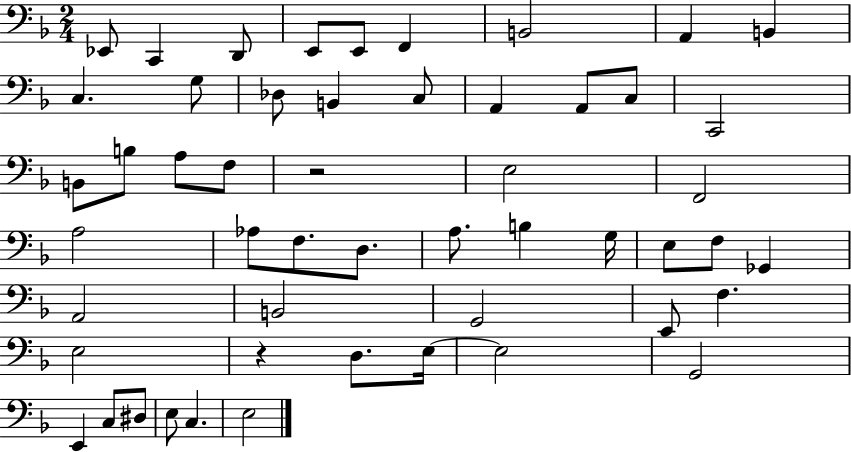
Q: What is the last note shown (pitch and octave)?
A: E3